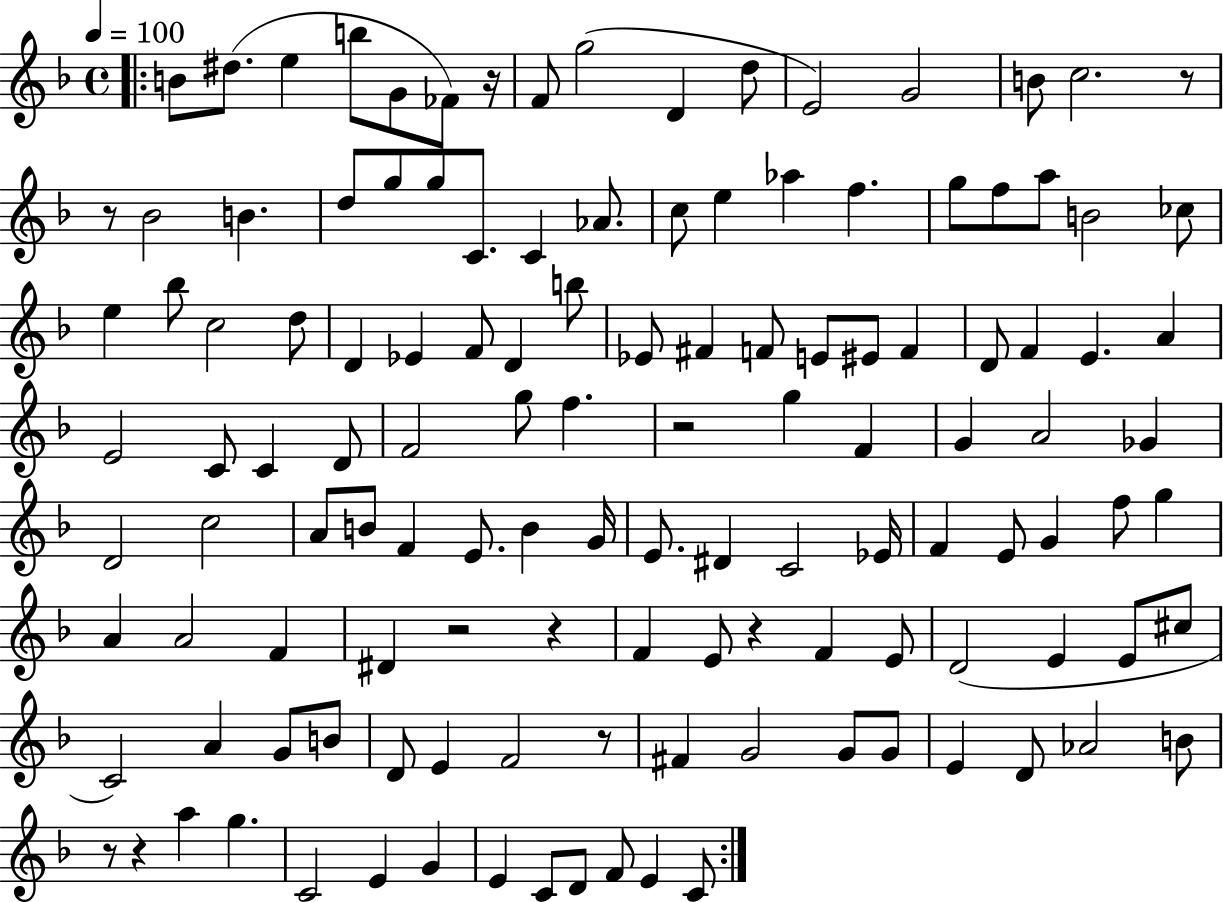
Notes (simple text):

B4/e D#5/e. E5/q B5/e G4/e Fb4/e R/s F4/e G5/h D4/q D5/e E4/h G4/h B4/e C5/h. R/e R/e Bb4/h B4/q. D5/e G5/e G5/e C4/e. C4/q Ab4/e. C5/e E5/q Ab5/q F5/q. G5/e F5/e A5/e B4/h Cb5/e E5/q Bb5/e C5/h D5/e D4/q Eb4/q F4/e D4/q B5/e Eb4/e F#4/q F4/e E4/e E#4/e F4/q D4/e F4/q E4/q. A4/q E4/h C4/e C4/q D4/e F4/h G5/e F5/q. R/h G5/q F4/q G4/q A4/h Gb4/q D4/h C5/h A4/e B4/e F4/q E4/e. B4/q G4/s E4/e. D#4/q C4/h Eb4/s F4/q E4/e G4/q F5/e G5/q A4/q A4/h F4/q D#4/q R/h R/q F4/q E4/e R/q F4/q E4/e D4/h E4/q E4/e C#5/e C4/h A4/q G4/e B4/e D4/e E4/q F4/h R/e F#4/q G4/h G4/e G4/e E4/q D4/e Ab4/h B4/e R/e R/q A5/q G5/q. C4/h E4/q G4/q E4/q C4/e D4/e F4/e E4/q C4/e